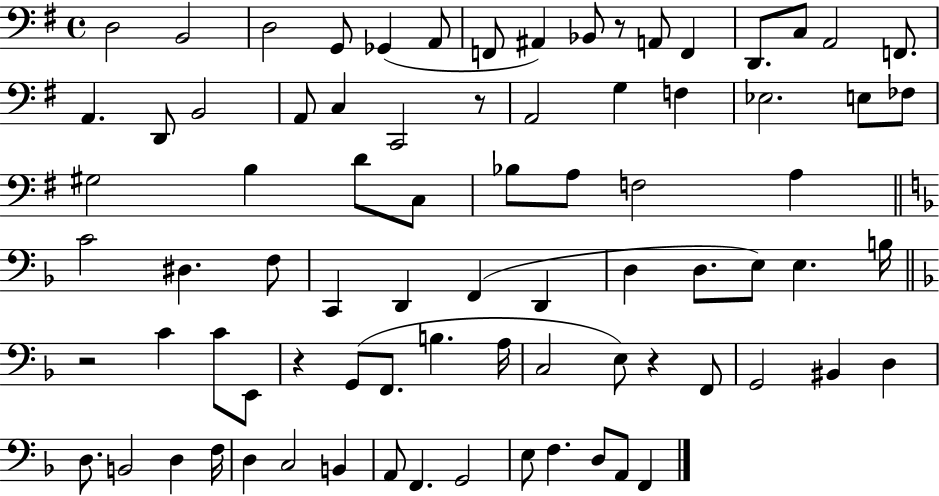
X:1
T:
M:C
L:1/8
K:G clef=bass
D,4 B,,4 | D,4 G,, (_G,,2 A,, | =F,, ^A,,2) _B,, z =A,, =F,,2 | D,,3/2 C, A,,4 =F,,3/2 |
A,,3 D,, B,,4 | A,, C,2 C,,4 z | A,,4 G,2 =F,2 | _E,6 =E, _F, |
^G,4 B,2 D C, | _B, A, =F,4 A,2 ||
K:F clef=bass
C4 ^D,3 F, | C,,2 D,,2 (F,,2 D,,2 | D,2 D,3/2 E,) E,3 =B,/2 ||
K:F clef=bass
z4 C2 C E,, | z2 (G,, F,,3/2 =B,3 A,/2 | C,4 E,) z2 F,, | G,,4 ^B,,2 D,2 |
D,3/2 =B,,4 D,2 F,/2 | D,2 C,4 =B,,2 | A,, F,,3 G,,4 | E, F,3 D, A,, F,,2 |]